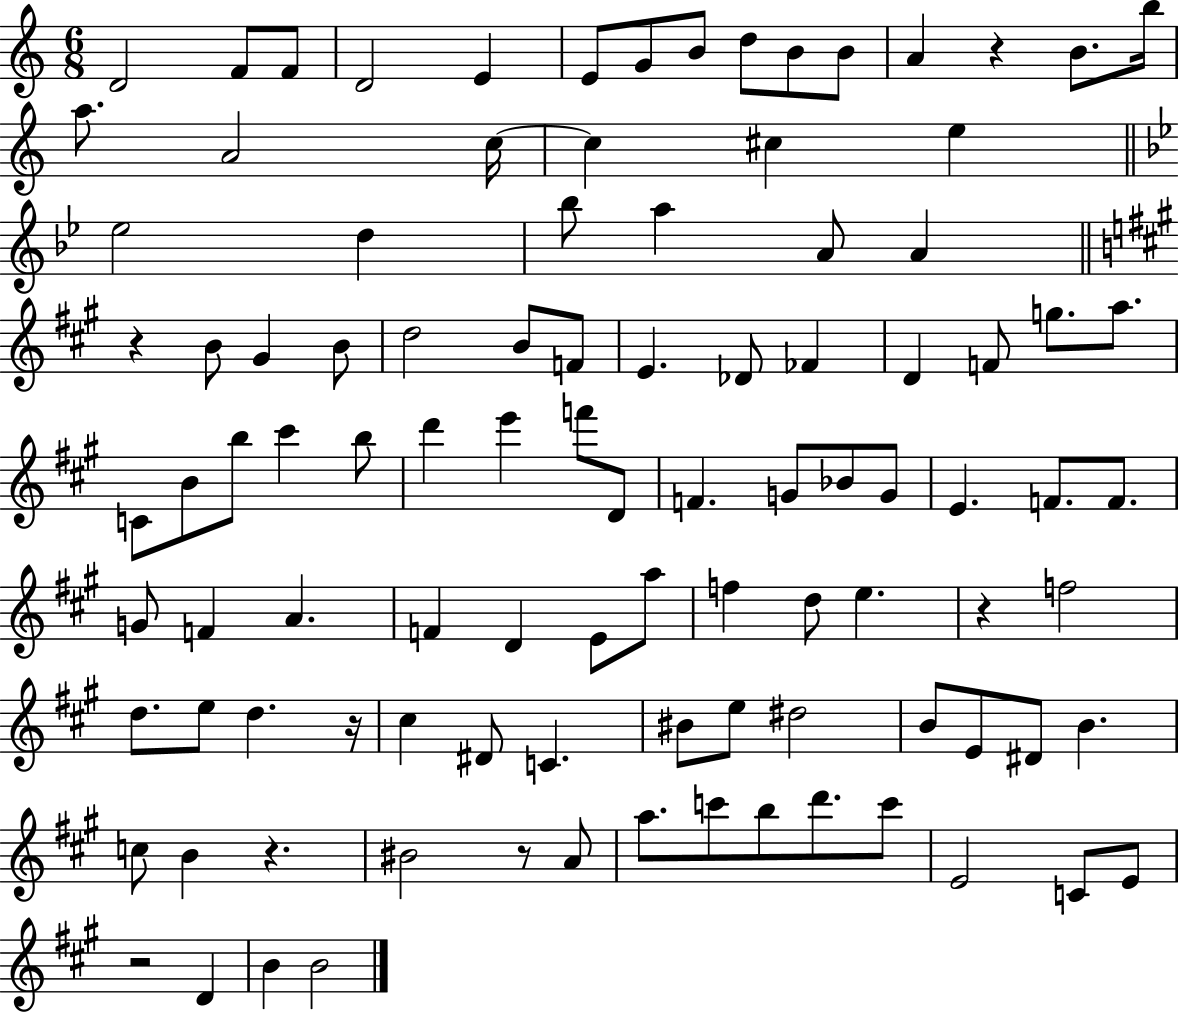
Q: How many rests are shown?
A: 7